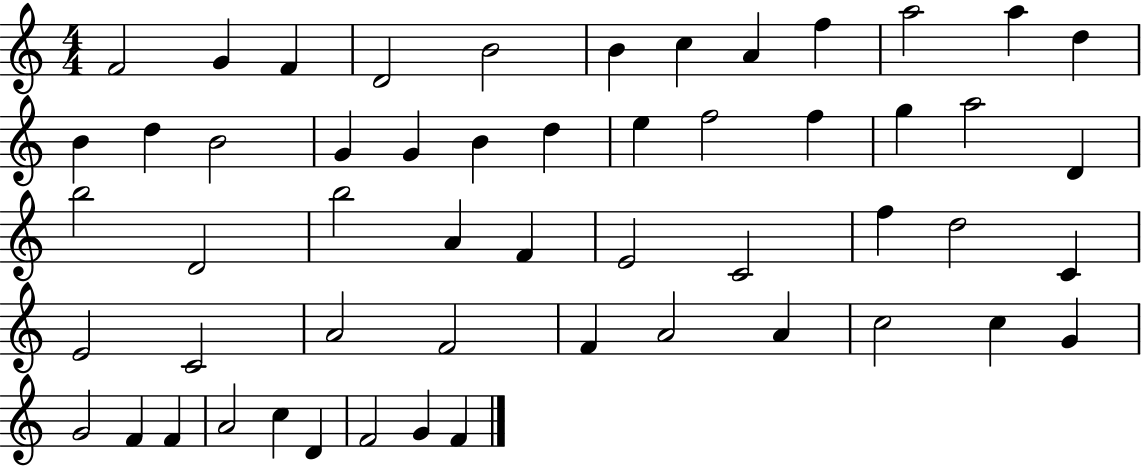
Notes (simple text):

F4/h G4/q F4/q D4/h B4/h B4/q C5/q A4/q F5/q A5/h A5/q D5/q B4/q D5/q B4/h G4/q G4/q B4/q D5/q E5/q F5/h F5/q G5/q A5/h D4/q B5/h D4/h B5/h A4/q F4/q E4/h C4/h F5/q D5/h C4/q E4/h C4/h A4/h F4/h F4/q A4/h A4/q C5/h C5/q G4/q G4/h F4/q F4/q A4/h C5/q D4/q F4/h G4/q F4/q